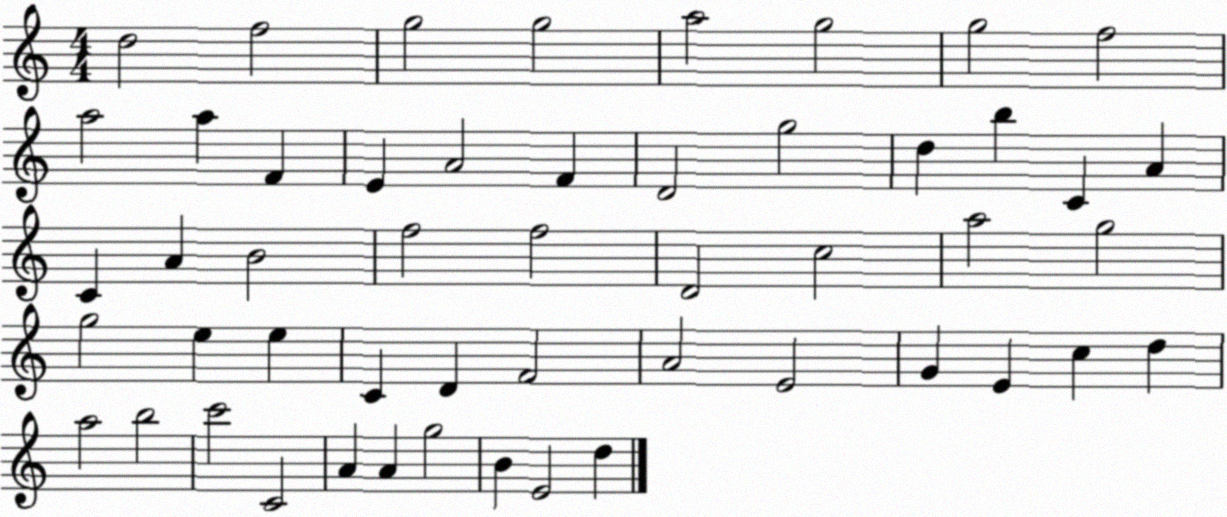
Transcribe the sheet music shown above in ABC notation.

X:1
T:
M:4/4
L:1/8
K:C
d4 f4 | g4 g4 | a4 g4 | g4 f4 |
a4 a2 F2 | E2 A4 F2 | D4 g4 | d2 b2 C2 A2 |
C2 A2 B4 | f4 f4 | D4 c4 | a4 g4 |
g4 e2 e2 | C2 D2 F4 | A4 E4 | G2 E2 c2 d2 |
a4 b4 | c'4 C4 | A2 A2 g4 | B2 E4 d2 |]